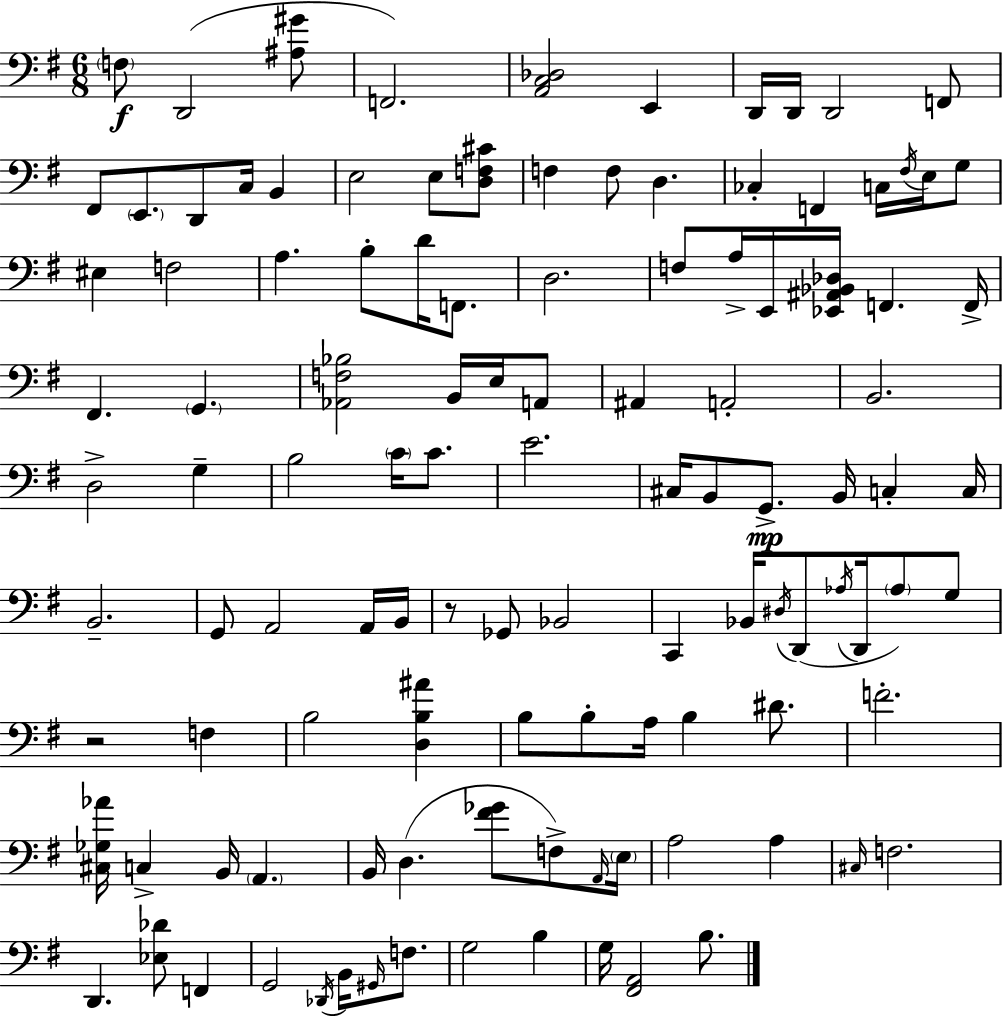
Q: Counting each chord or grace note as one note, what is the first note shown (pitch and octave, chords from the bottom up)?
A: F3